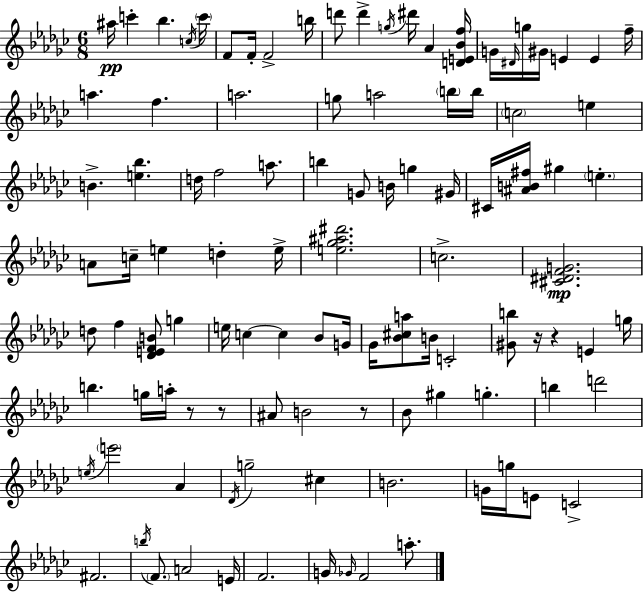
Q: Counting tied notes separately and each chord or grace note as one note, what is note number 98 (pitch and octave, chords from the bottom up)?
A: Gb4